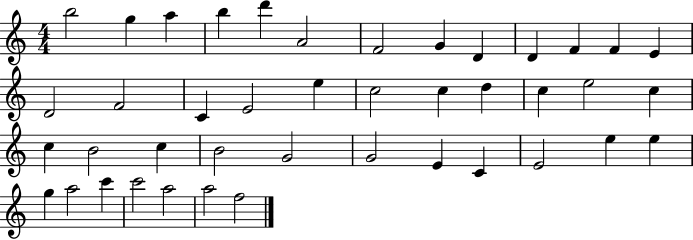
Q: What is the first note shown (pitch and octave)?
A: B5